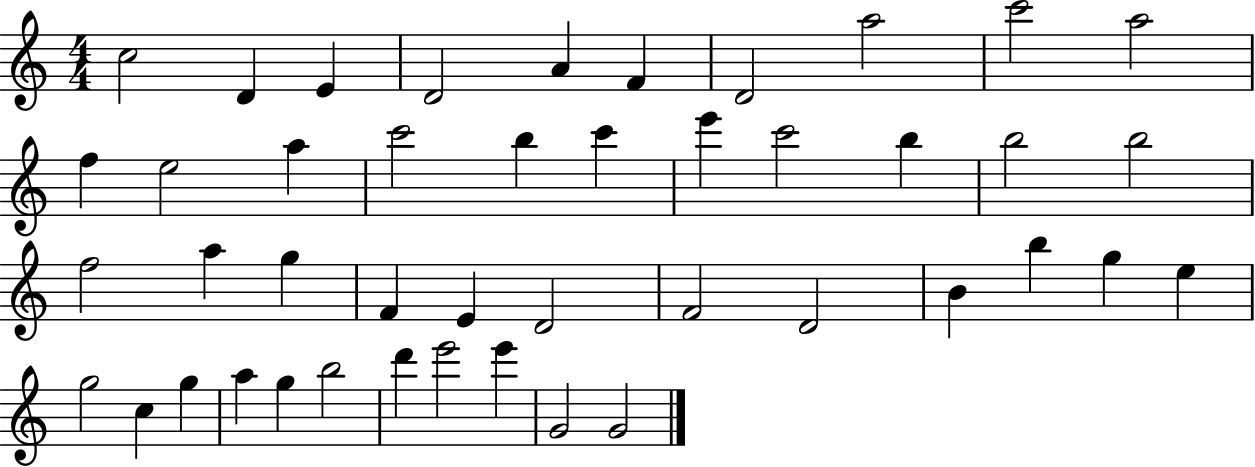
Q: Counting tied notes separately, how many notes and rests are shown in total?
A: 44